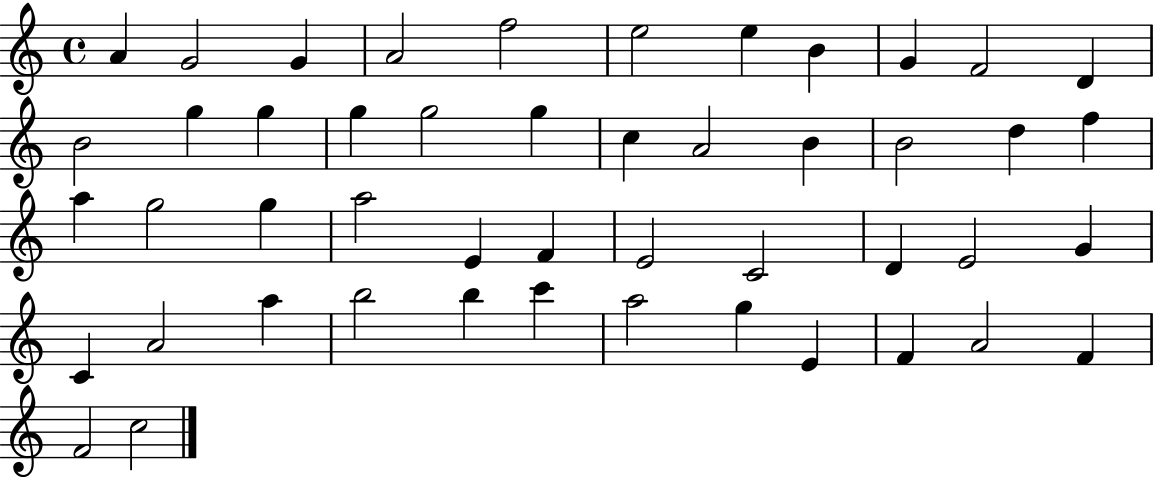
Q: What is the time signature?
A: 4/4